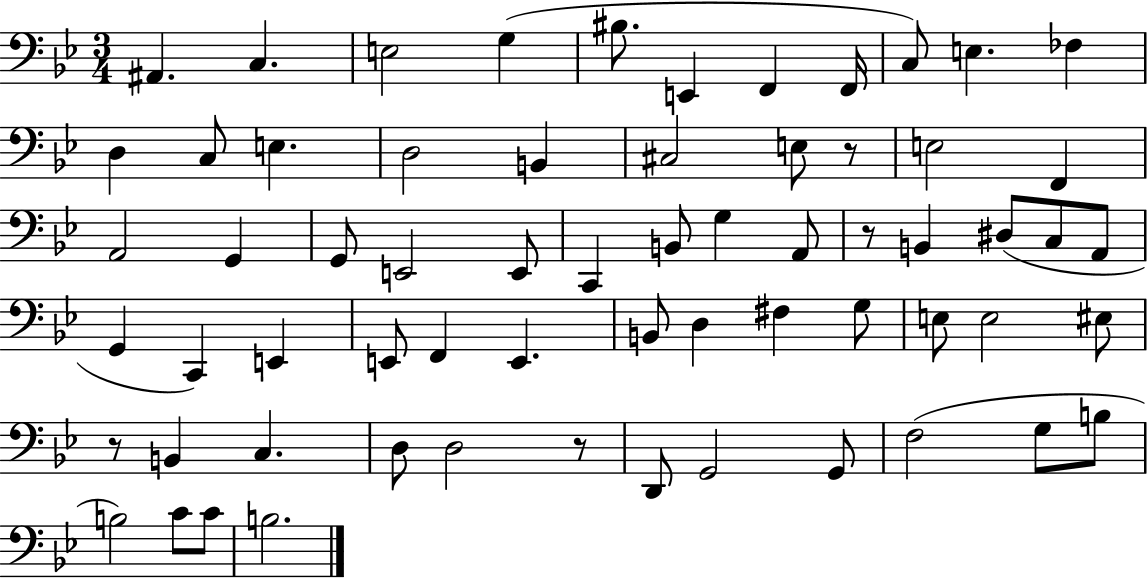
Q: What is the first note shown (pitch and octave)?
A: A#2